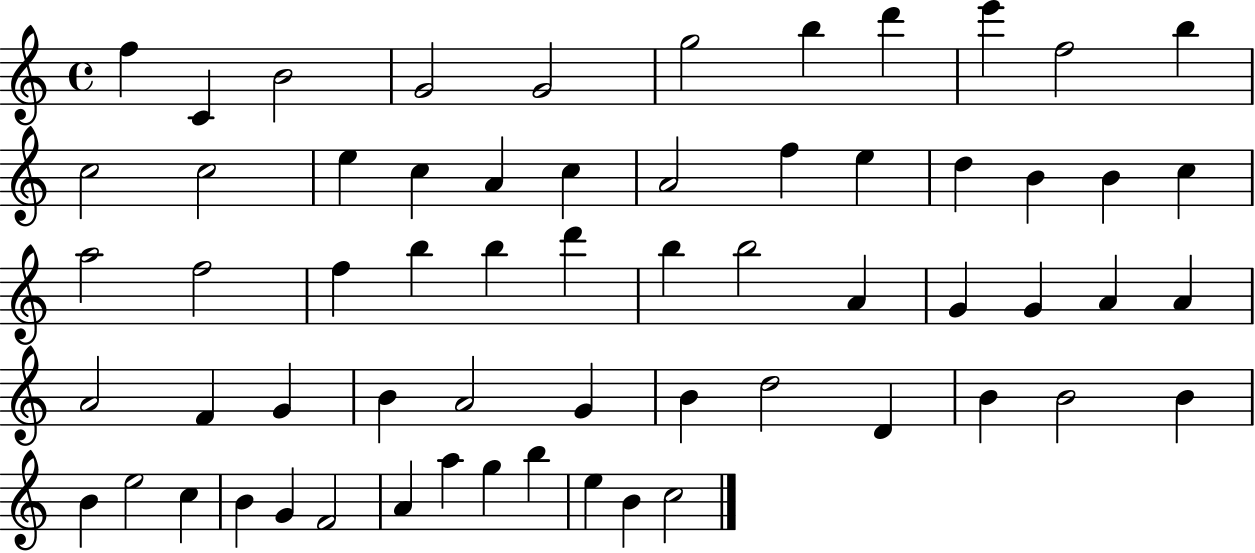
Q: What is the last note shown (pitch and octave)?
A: C5